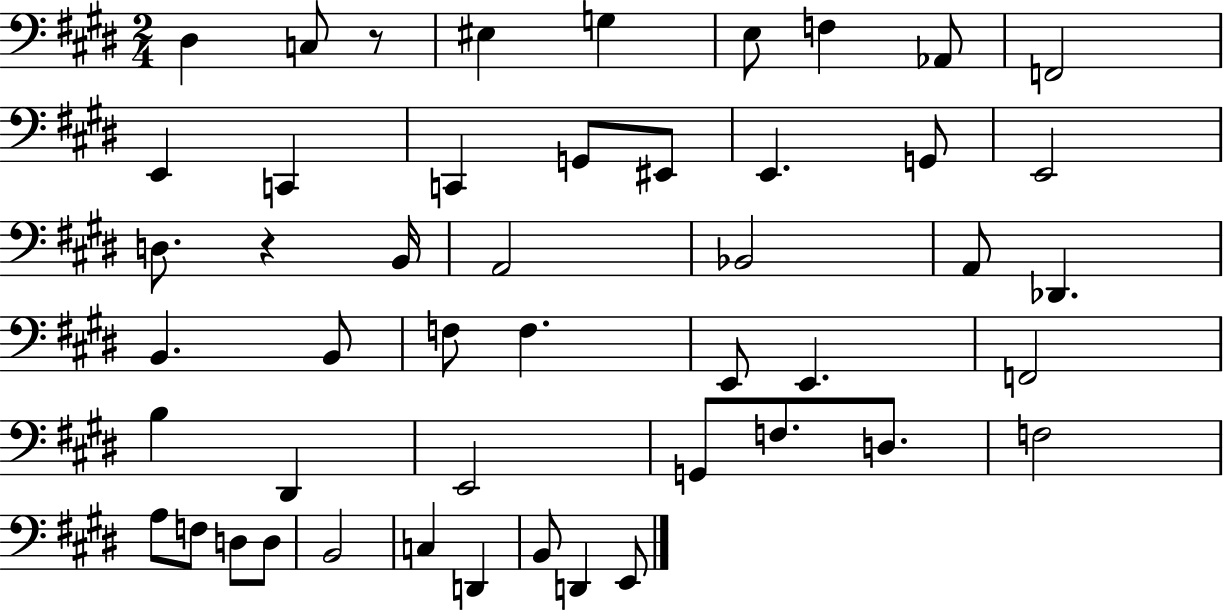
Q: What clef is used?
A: bass